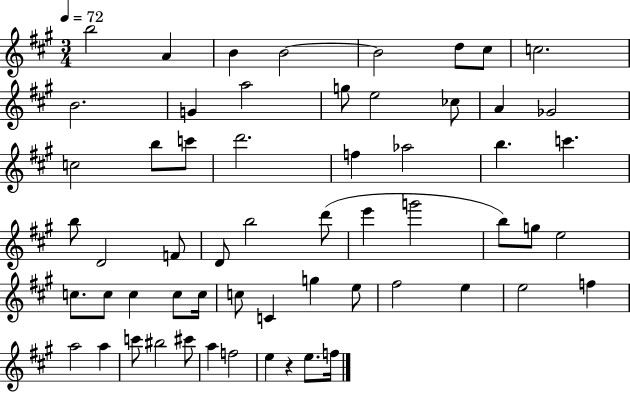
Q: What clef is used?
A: treble